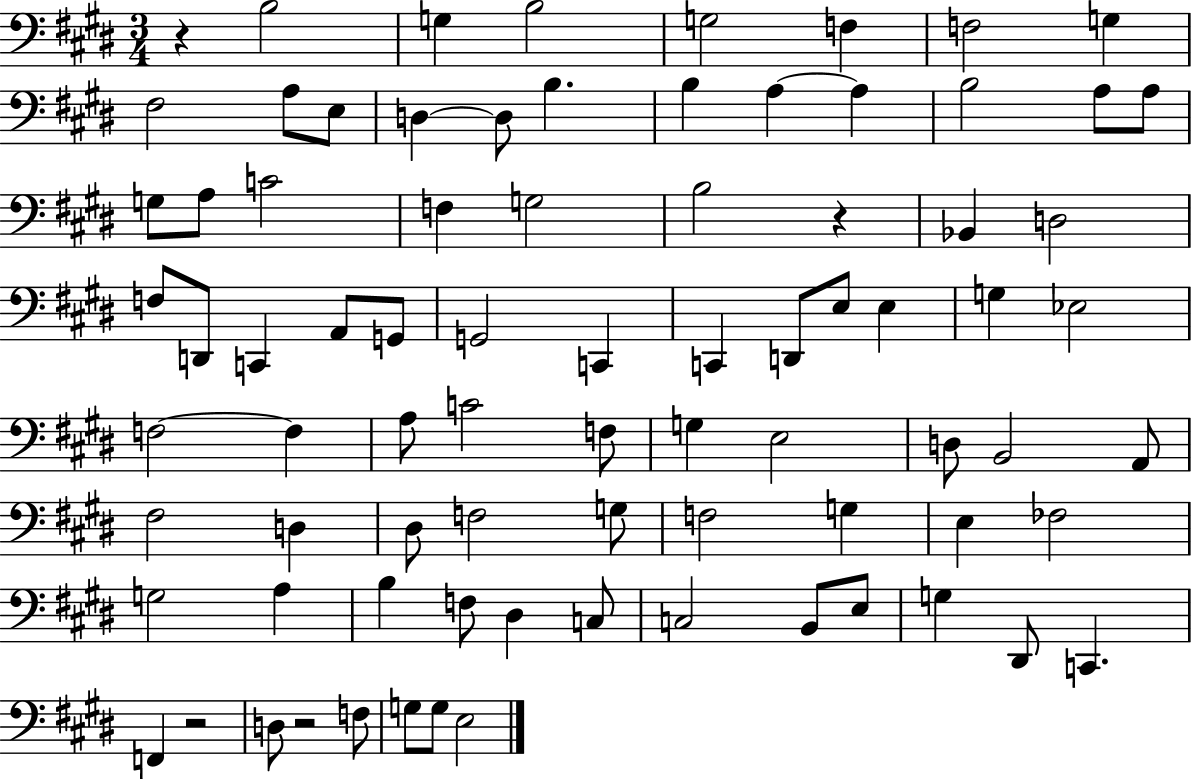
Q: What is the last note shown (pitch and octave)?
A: E3